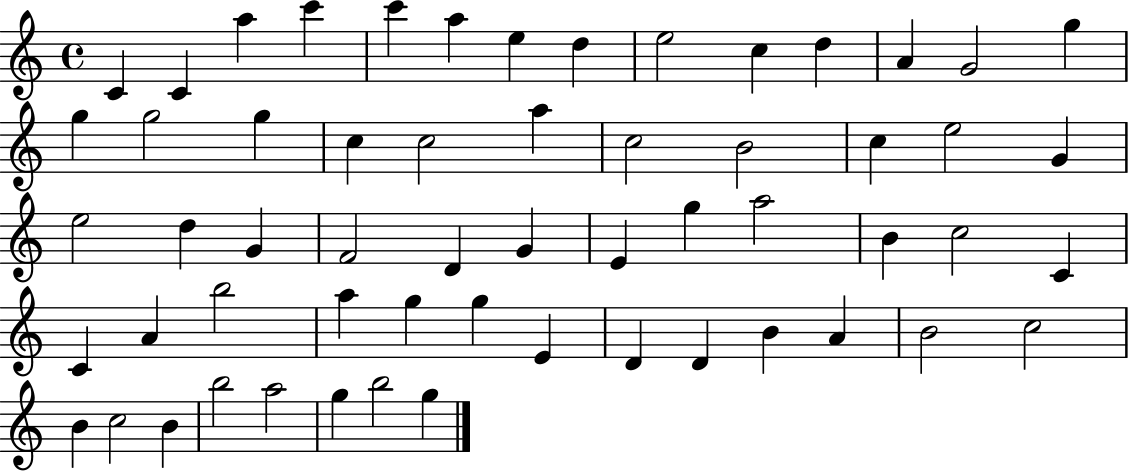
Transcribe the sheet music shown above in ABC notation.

X:1
T:
M:C
L:1/8
K:C
C2 C2 a2 c'2 | c'2 a2 e2 d2 | e4 c2 d2 | A2 G4 g2 |
g2 g4 g2 | c2 c4 a2 | c4 B4 | c2 e4 G2 |
e4 d2 G2 | F4 D2 G2 | E2 g2 a4 | B2 c4 C2 |
C2 A2 b4 | a2 g2 g2 E2 | D2 D2 B2 A2 | B4 c4 |
B2 c4 B2 | b4 a4 | g2 b4 g2 |]